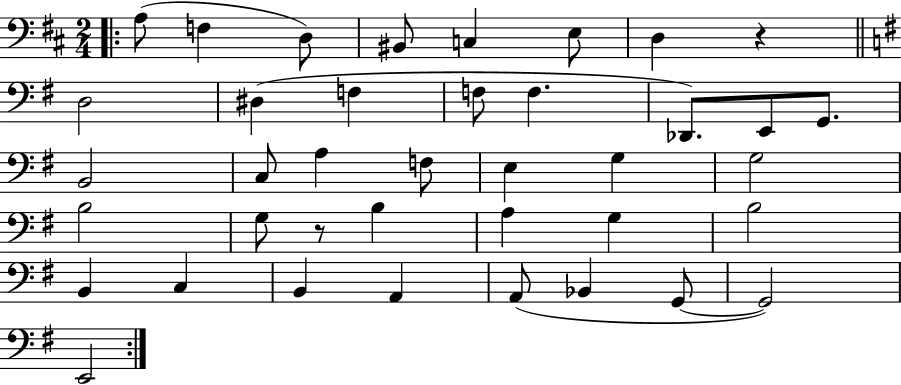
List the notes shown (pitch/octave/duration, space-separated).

A3/e F3/q D3/e B#2/e C3/q E3/e D3/q R/q D3/h D#3/q F3/q F3/e F3/q. Db2/e. E2/e G2/e. B2/h C3/e A3/q F3/e E3/q G3/q G3/h B3/h G3/e R/e B3/q A3/q G3/q B3/h B2/q C3/q B2/q A2/q A2/e Bb2/q G2/e G2/h E2/h